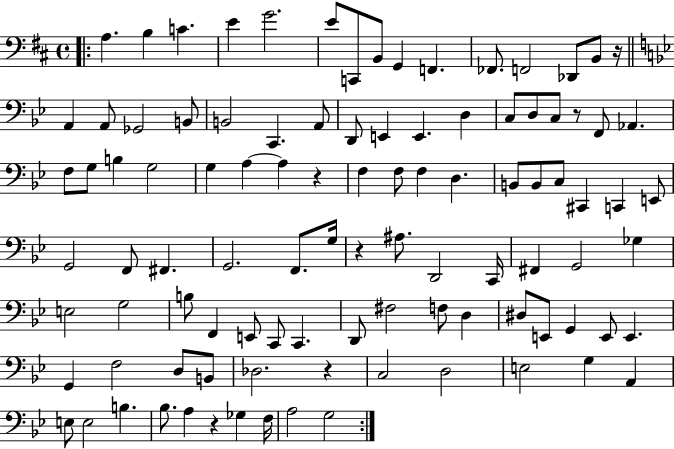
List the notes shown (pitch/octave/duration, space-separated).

A3/q. B3/q C4/q. E4/q G4/h. E4/e C2/e B2/e G2/q F2/q. Fb2/e. F2/h Db2/e B2/e R/s A2/q A2/e Gb2/h B2/e B2/h C2/q. A2/e D2/e E2/q E2/q. D3/q C3/e D3/e C3/e R/e F2/e Ab2/q. F3/e G3/e B3/q G3/h G3/q A3/q A3/q R/q F3/q F3/e F3/q D3/q. B2/e B2/e C3/e C#2/q C2/q E2/e G2/h F2/e F#2/q. G2/h. F2/e. G3/s R/q A#3/e. D2/h C2/s F#2/q G2/h Gb3/q E3/h G3/h B3/e F2/q E2/e C2/e C2/q. D2/e F#3/h F3/e D3/q D#3/e E2/e G2/q E2/e E2/q. G2/q F3/h D3/e B2/e Db3/h. R/q C3/h D3/h E3/h G3/q A2/q E3/e E3/h B3/q. Bb3/e. A3/q R/q Gb3/q F3/s A3/h G3/h